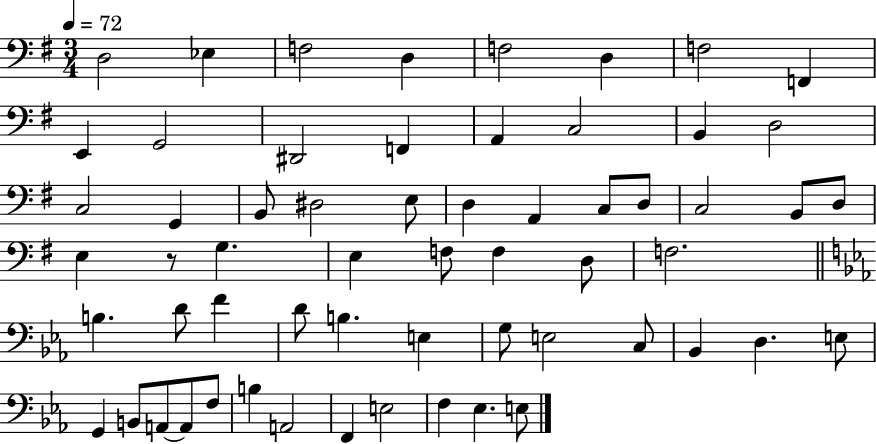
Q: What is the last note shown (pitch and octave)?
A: E3